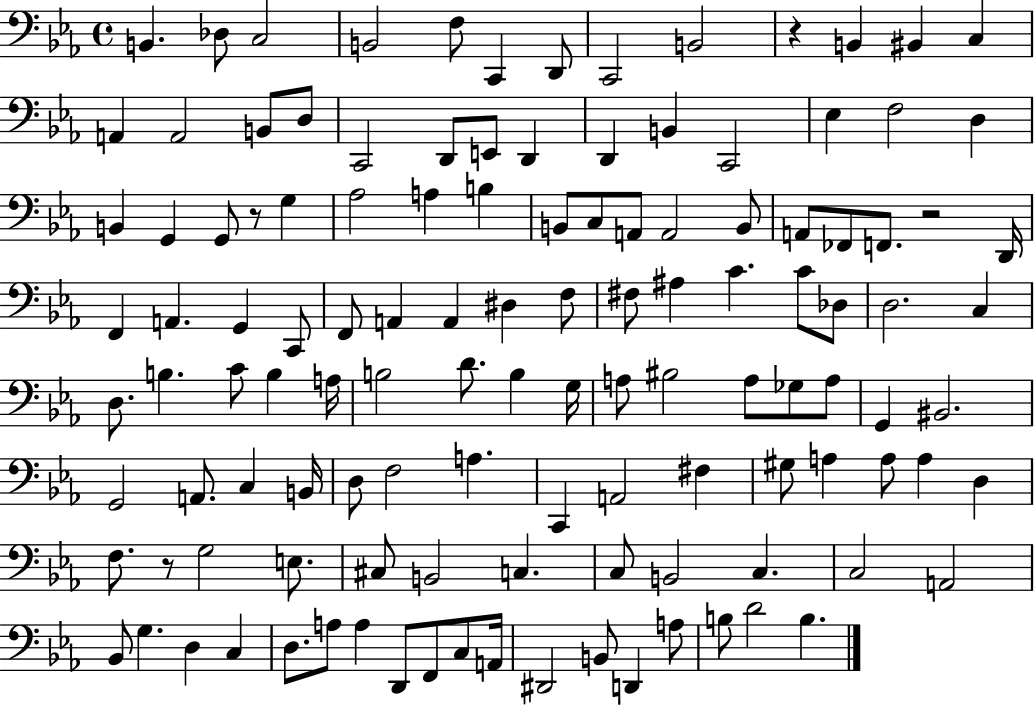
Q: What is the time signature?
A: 4/4